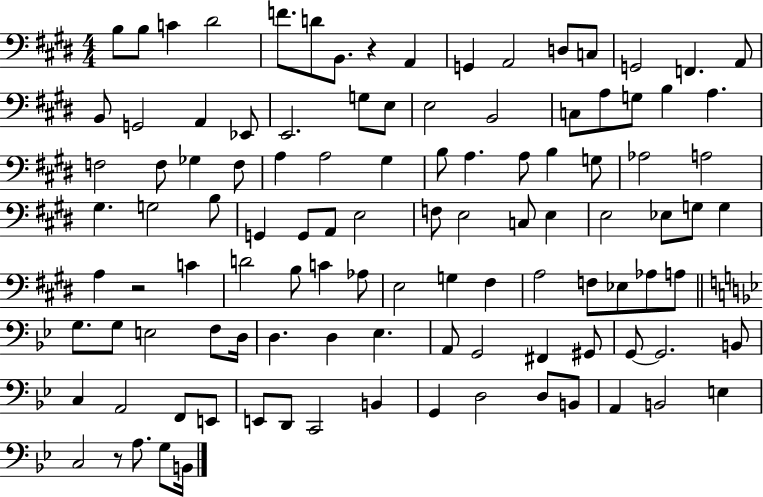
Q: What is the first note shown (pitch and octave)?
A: B3